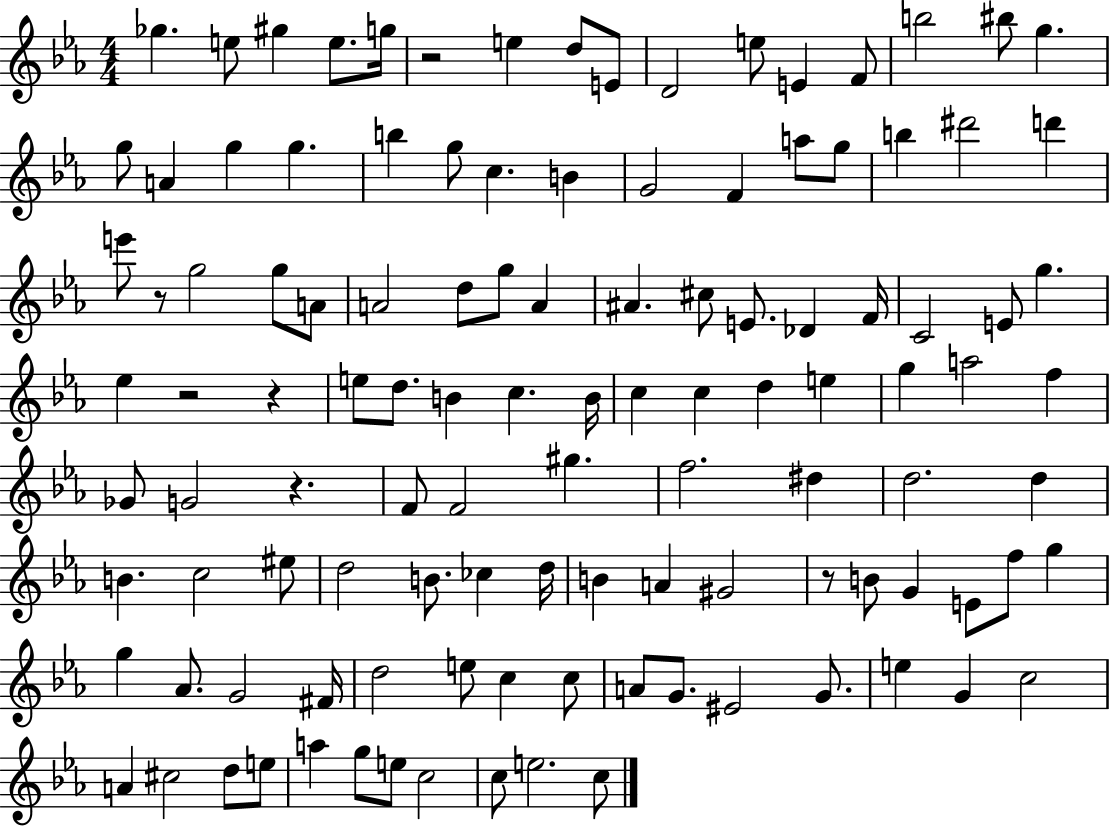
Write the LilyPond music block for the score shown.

{
  \clef treble
  \numericTimeSignature
  \time 4/4
  \key ees \major
  ges''4. e''8 gis''4 e''8. g''16 | r2 e''4 d''8 e'8 | d'2 e''8 e'4 f'8 | b''2 bis''8 g''4. | \break g''8 a'4 g''4 g''4. | b''4 g''8 c''4. b'4 | g'2 f'4 a''8 g''8 | b''4 dis'''2 d'''4 | \break e'''8 r8 g''2 g''8 a'8 | a'2 d''8 g''8 a'4 | ais'4. cis''8 e'8. des'4 f'16 | c'2 e'8 g''4. | \break ees''4 r2 r4 | e''8 d''8. b'4 c''4. b'16 | c''4 c''4 d''4 e''4 | g''4 a''2 f''4 | \break ges'8 g'2 r4. | f'8 f'2 gis''4. | f''2. dis''4 | d''2. d''4 | \break b'4. c''2 eis''8 | d''2 b'8. ces''4 d''16 | b'4 a'4 gis'2 | r8 b'8 g'4 e'8 f''8 g''4 | \break g''4 aes'8. g'2 fis'16 | d''2 e''8 c''4 c''8 | a'8 g'8. eis'2 g'8. | e''4 g'4 c''2 | \break a'4 cis''2 d''8 e''8 | a''4 g''8 e''8 c''2 | c''8 e''2. c''8 | \bar "|."
}